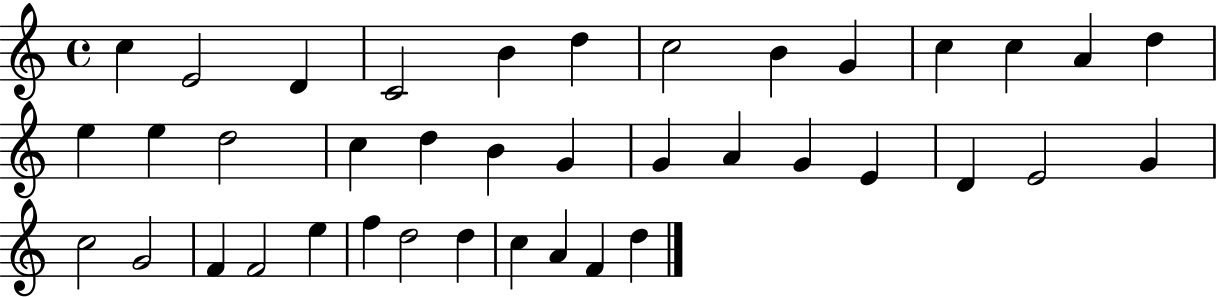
{
  \clef treble
  \time 4/4
  \defaultTimeSignature
  \key c \major
  c''4 e'2 d'4 | c'2 b'4 d''4 | c''2 b'4 g'4 | c''4 c''4 a'4 d''4 | \break e''4 e''4 d''2 | c''4 d''4 b'4 g'4 | g'4 a'4 g'4 e'4 | d'4 e'2 g'4 | \break c''2 g'2 | f'4 f'2 e''4 | f''4 d''2 d''4 | c''4 a'4 f'4 d''4 | \break \bar "|."
}